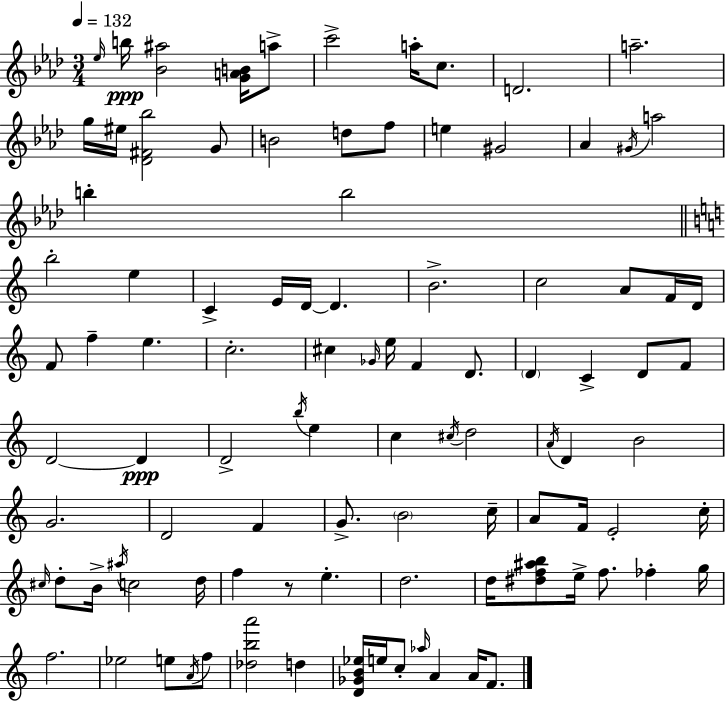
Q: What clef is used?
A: treble